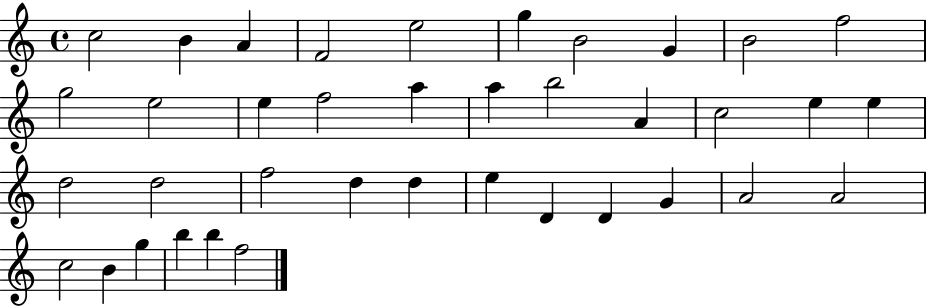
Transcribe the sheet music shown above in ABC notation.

X:1
T:
M:C
L:1/8
K:C
c4 B2 A2 | F4 e4 | g2 B4 G2 | B4 f4 |
g4 e4 | e2 f4 a2 | a2 b4 A2 | c4 e2 e2 |
d4 d4 | f4 d2 d2 | e2 D2 D2 G2 | A4 A4 |
c4 B2 g2 | b2 b2 f4 |]